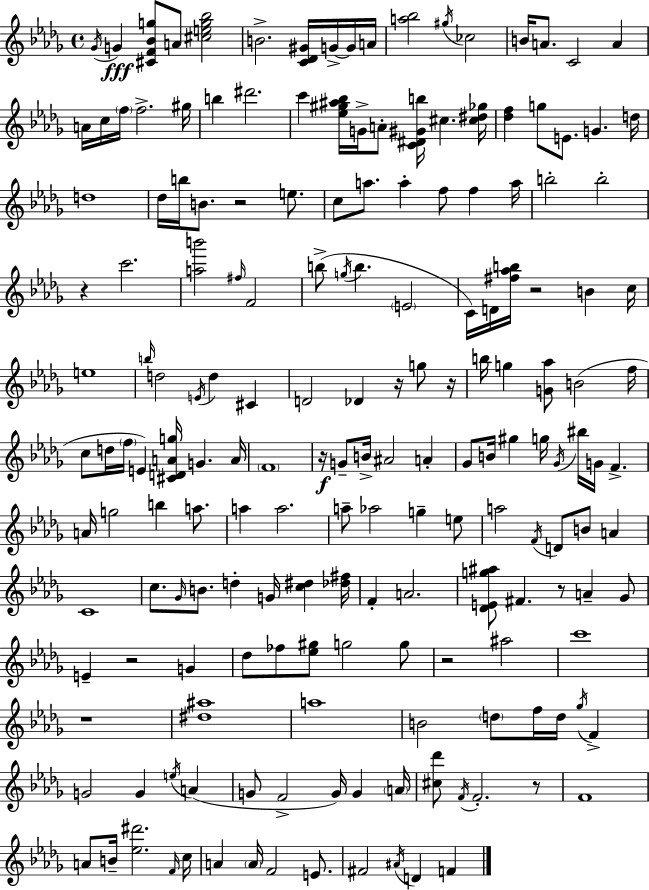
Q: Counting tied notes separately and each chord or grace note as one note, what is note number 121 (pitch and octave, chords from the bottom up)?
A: A4